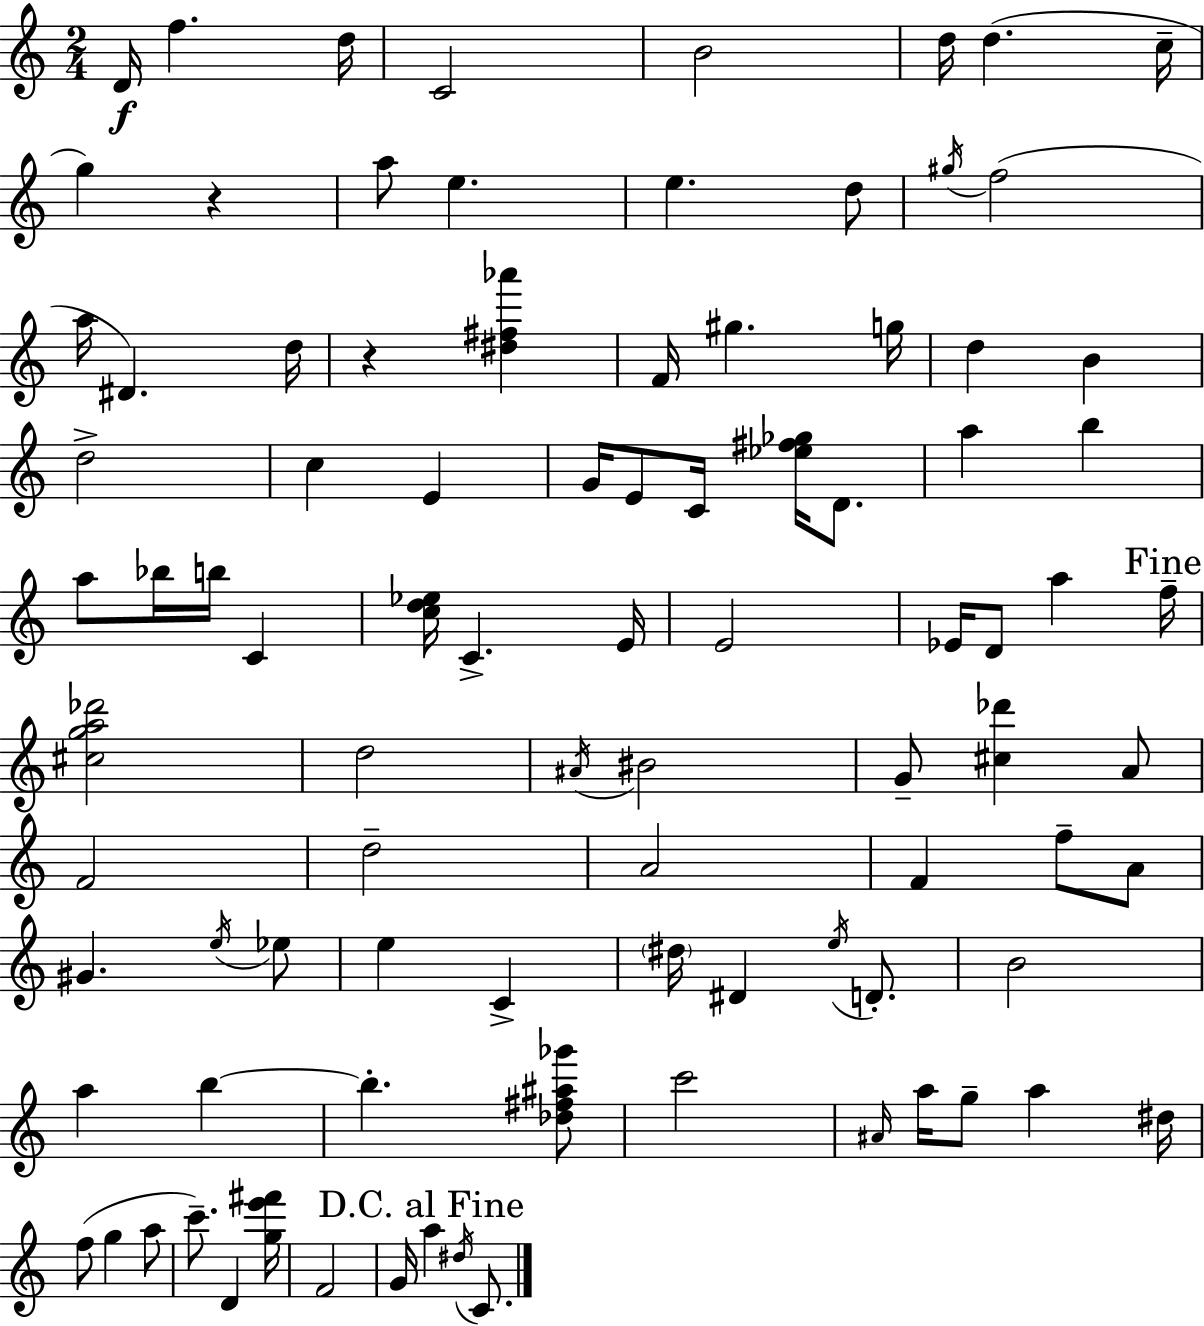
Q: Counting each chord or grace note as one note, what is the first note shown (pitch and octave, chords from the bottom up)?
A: D4